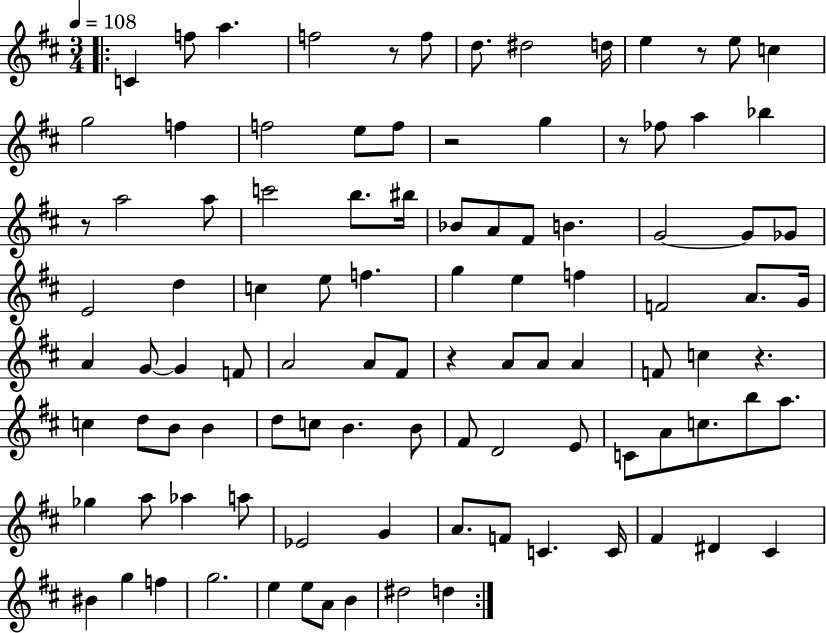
C4/q F5/e A5/q. F5/h R/e F5/e D5/e. D#5/h D5/s E5/q R/e E5/e C5/q G5/h F5/q F5/h E5/e F5/e R/h G5/q R/e Fb5/e A5/q Bb5/q R/e A5/h A5/e C6/h B5/e. B#5/s Bb4/e A4/e F#4/e B4/q. G4/h G4/e Gb4/e E4/h D5/q C5/q E5/e F5/q. G5/q E5/q F5/q F4/h A4/e. G4/s A4/q G4/e G4/q F4/e A4/h A4/e F#4/e R/q A4/e A4/e A4/q F4/e C5/q R/q. C5/q D5/e B4/e B4/q D5/e C5/e B4/q. B4/e F#4/e D4/h E4/e C4/e A4/e C5/e. B5/e A5/e. Gb5/q A5/e Ab5/q A5/e Eb4/h G4/q A4/e. F4/e C4/q. C4/s F#4/q D#4/q C#4/q B#4/q G5/q F5/q G5/h. E5/q E5/e A4/e B4/q D#5/h D5/q